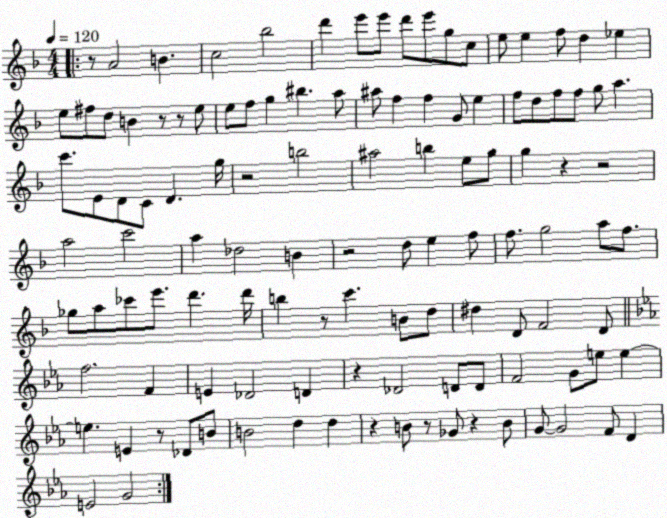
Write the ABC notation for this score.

X:1
T:
M:4/4
L:1/8
Q:1/4=120
K:F
|: z A4 =B3 | c4 b4 | d'2 e' e' d' e' g c | e e2 f d2 _e2 |
e ^f d =B2 z z e | e f g2 ^b3 a | ^a f2 f2 G e2 | f d f f g a3 |
c'3/2 E D C D3 g/2 | z4 =b4 | ^a4 =b2 e g | g2 z2 z4 |
a4 c'4 | a2 _d4 =B2 | z4 d e2 f | f3/2 g4 a f3/2 |
_g a _c' e'3/2 d'3 d'/2 | =b2 z c'3 =B d | ^d2 =D F4 =D ||
K:Eb
f6 F2 | =E2 _D4 =D2 | z2 _D4 =D =D | F4 G =e =e2- |
=e3 =E2 z _D =B | =B4 d2 d2 | z2 =B z _G z2 =B | G- G4 F D2 |
=E4 G4 :|